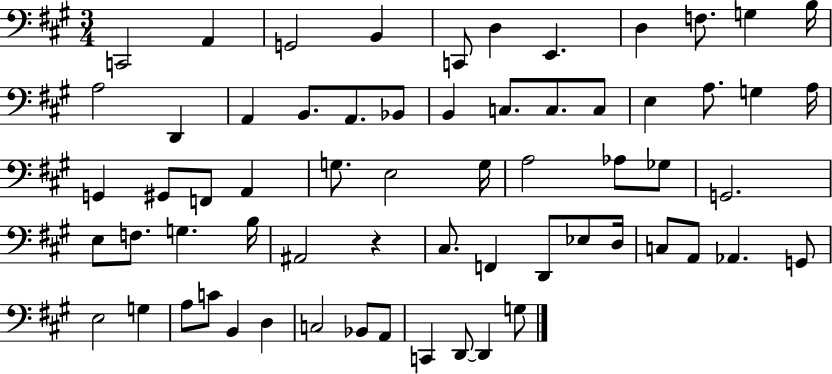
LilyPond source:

{
  \clef bass
  \numericTimeSignature
  \time 3/4
  \key a \major
  c,2 a,4 | g,2 b,4 | c,8 d4 e,4. | d4 f8. g4 b16 | \break a2 d,4 | a,4 b,8. a,8. bes,8 | b,4 c8. c8. c8 | e4 a8. g4 a16 | \break g,4 gis,8 f,8 a,4 | g8. e2 g16 | a2 aes8 ges8 | g,2. | \break e8 f8. g4. b16 | ais,2 r4 | cis8. f,4 d,8 ees8 d16 | c8 a,8 aes,4. g,8 | \break e2 g4 | a8 c'8 b,4 d4 | c2 bes,8 a,8 | c,4 d,8~ d,4 g8 | \break \bar "|."
}